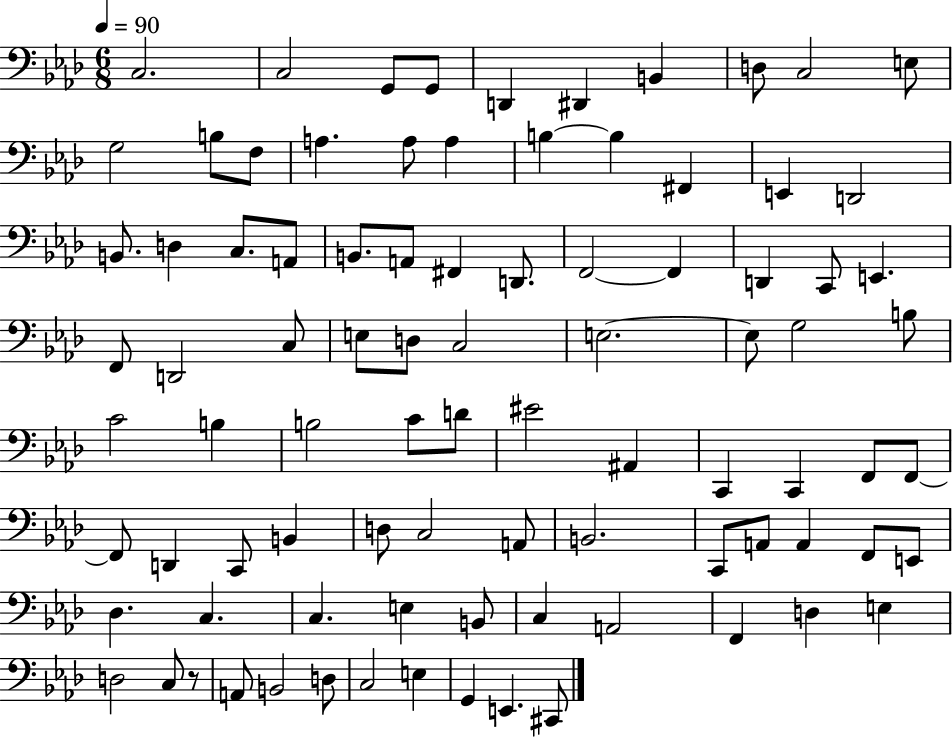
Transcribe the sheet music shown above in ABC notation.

X:1
T:
M:6/8
L:1/8
Q:1/4=90
K:Ab clef=bass
C,6 | C,4 G,, G,, | =D,,2 ^D,,2 =B,,2 | =D, C,4 =E, |
G,4 =B, F, | =A,3 =A, =A,2 | =B,2- =B,2 ^F,,2 | =E,,2 =D,,4 |
=B,,3/2 =D,2 C,3/2 =A,, | =B,,3/2 =A,, ^F,,2 =D,,3/2 | F,,4- F,,2 | =D,,2 C,, =E,,3 |
F,, =D,,4 C, | =E, =D, C,4 | =E,6- | =E, G,4 =B, |
C4 =B,2 | =B,4 C =D | ^E4 ^A,,2 | C,,2 C,,2 F,, F,,- |
F,, =D,,2 C,, =B,,2 | =D, C,4 =A,, | =B,,6 | C,, =A,, =A,,2 F,, =E,, |
D,3 C,3 | C,3 =E,2 =B,, | C,2 =A,,4 | F,,2 =D,2 =E,2 |
=D,4 C, z | =A,, =B,,4 =D, | C,4 =E,2 | G,,2 =E,,3 ^C,, |]